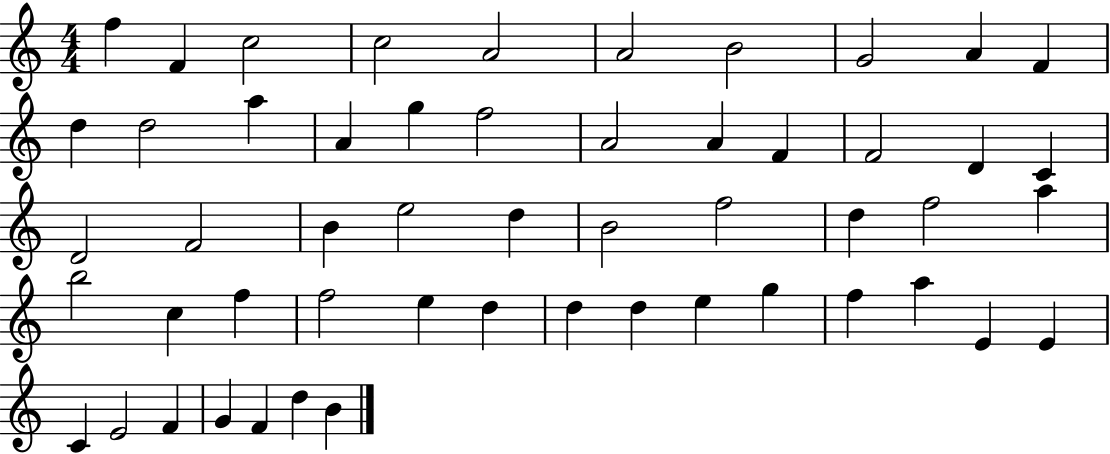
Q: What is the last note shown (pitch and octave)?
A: B4